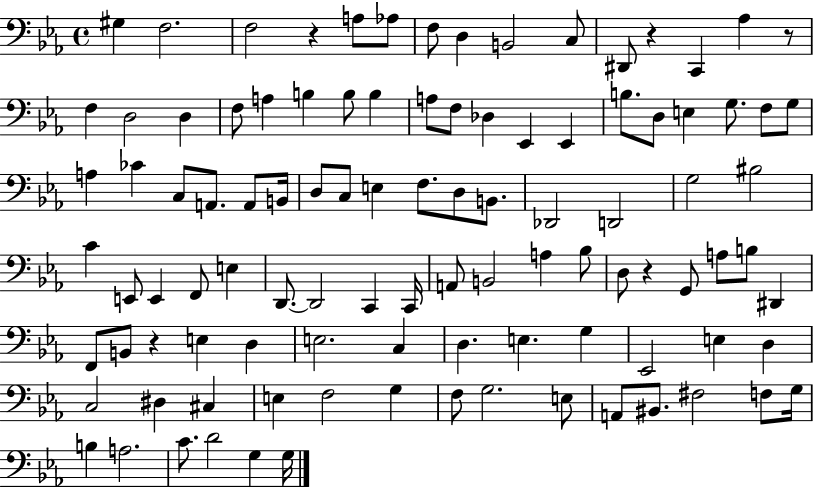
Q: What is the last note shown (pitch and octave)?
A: G3